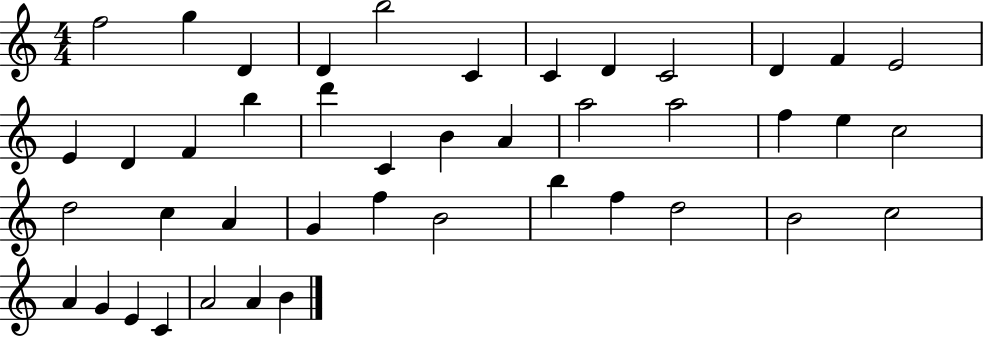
X:1
T:
M:4/4
L:1/8
K:C
f4 g2 D2 | D2 b4 C2 | C2 D2 C4 | D2 F2 E4 |
E2 D2 F2 b2 | d'2 C2 B2 A2 | a4 a4 | f2 e2 c4 |
d4 c2 A2 | G2 f2 B4 | b2 f2 d4 | B4 c4 |
A2 G2 E2 C2 | A4 A2 B2 |]